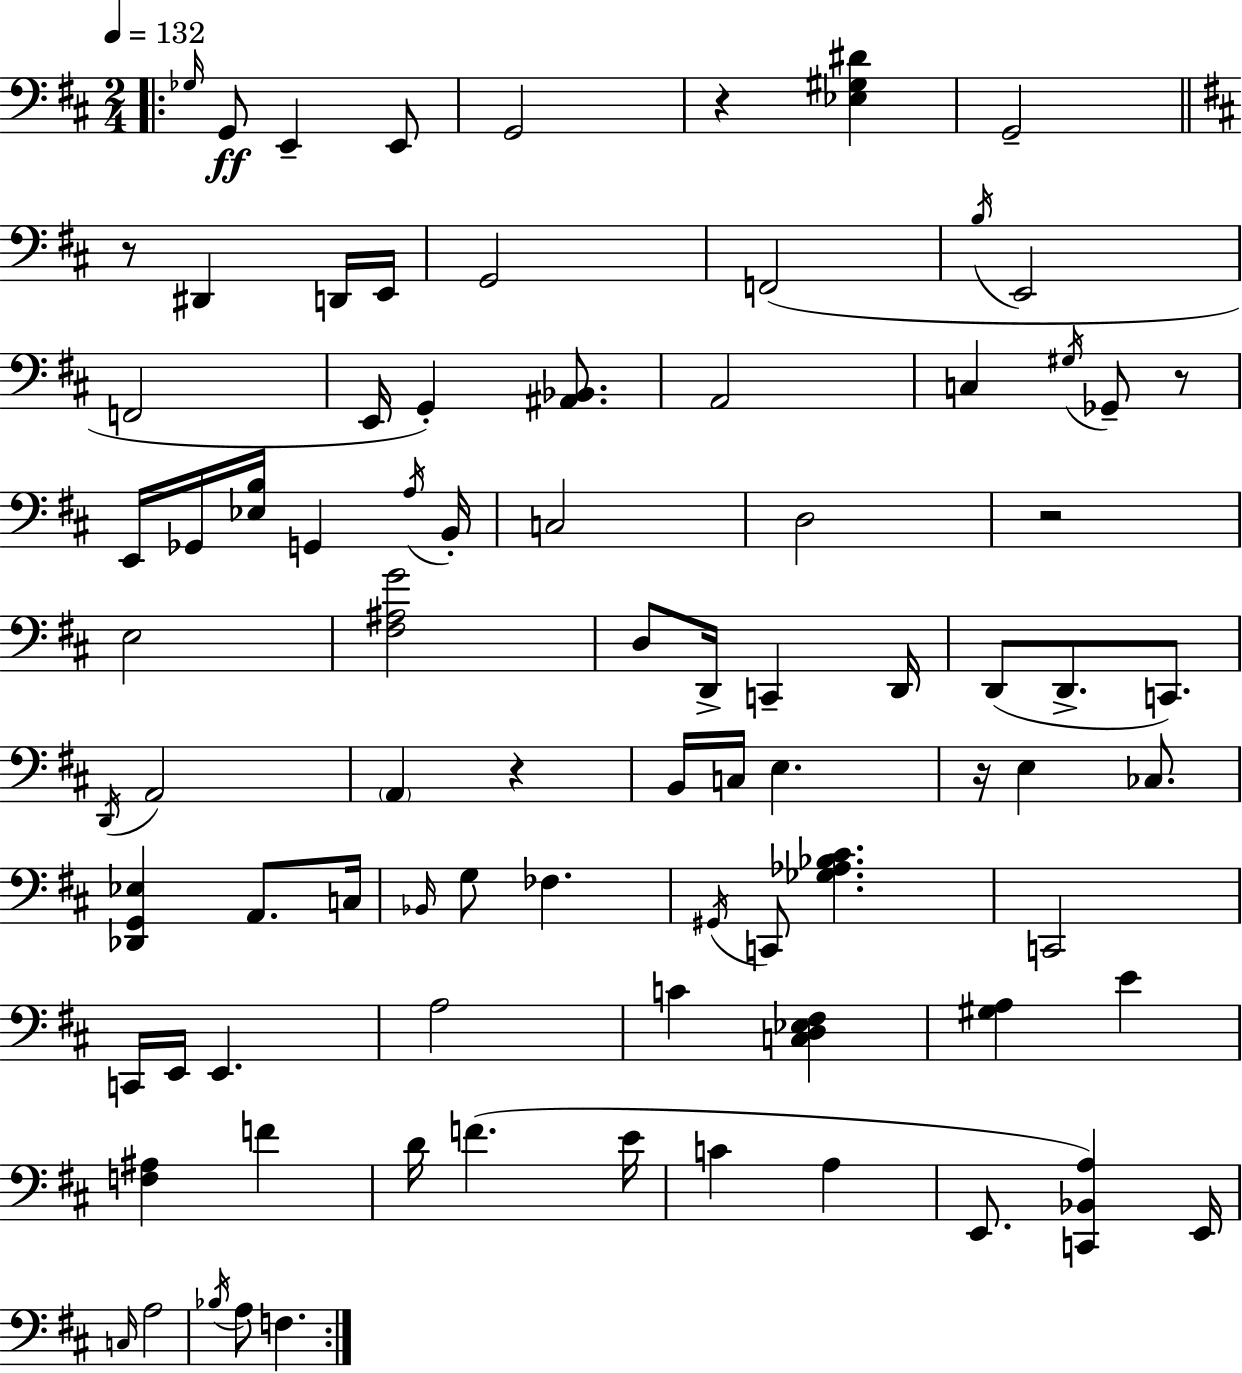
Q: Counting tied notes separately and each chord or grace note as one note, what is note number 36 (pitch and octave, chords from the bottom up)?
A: D2